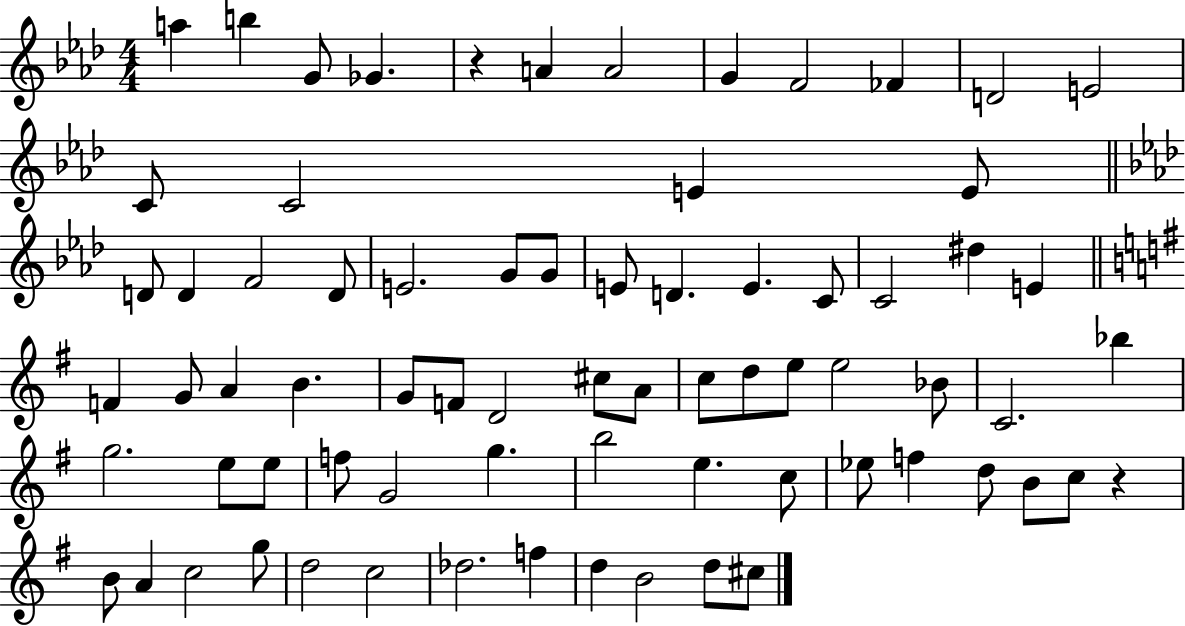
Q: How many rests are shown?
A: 2